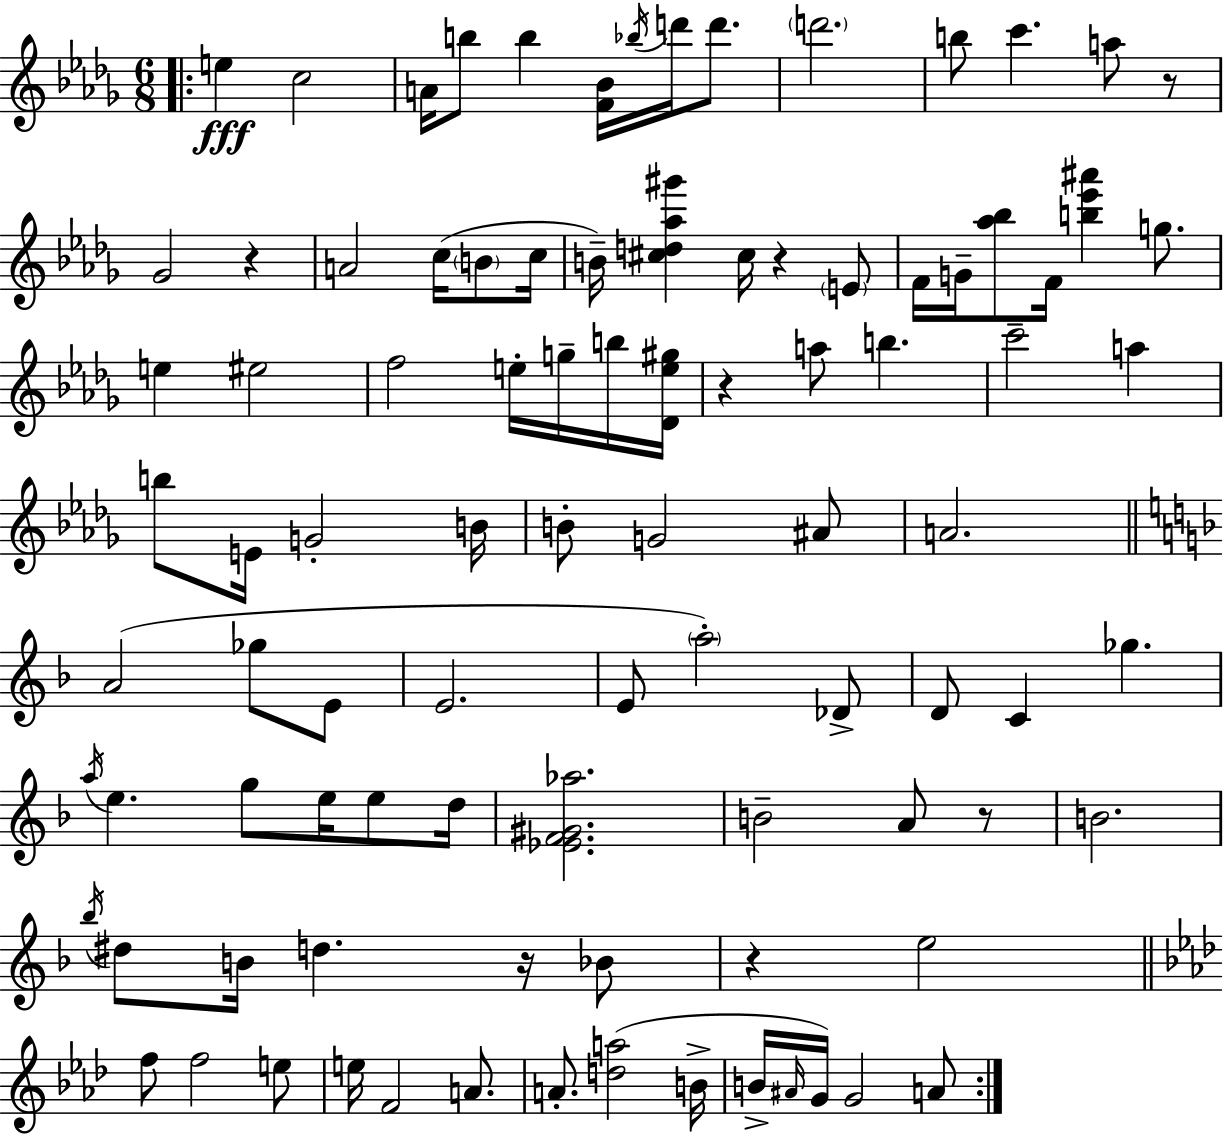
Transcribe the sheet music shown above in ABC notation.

X:1
T:
M:6/8
L:1/8
K:Bbm
|: !fff!=e2 c4 | =A/2 =b =b2 [F_B]/2 {/_b/2} =d'/2 =d'3/2 | =d'6 | =b c'3 =a z |
G4 z2 | =A4 (c/2 =B c/2 | !tenuto!=B/2) [^c=da^g']2 ^c/2 z2 =E | F/2 !tenuto!=G/2 [ab] F/2 [=be'^a']2 =g3/2 |
=e2 ^e4 | f4 .=e/2 !tenuto!=g/2 =b/2 [D=e^g]/2 | z2 =a =b3 | !tenuto!c'4 =a2 |
=b =E/2 .=G4 =B/2 | .=B =G4 ^A | =A6 ||
K:F
(A4 _g E | E6 | E .a4) !accent!_D | D C2 _g3 |
{/a/2} e3 g e/2 e d/2 | [_EF^G_a]6 | !tenuto!=B4 A z | =B6 |
{/b/2} ^d =B/2 =d3 z/2 _B | z2 e4 ||
K:Ab
f f4 =e | =e/2 F4 =A3/2 | .=A3/2 ([=d=a]4 !accent!=B/2 | !accent!=B/2 {^A/2} G/2) G4 =A :|